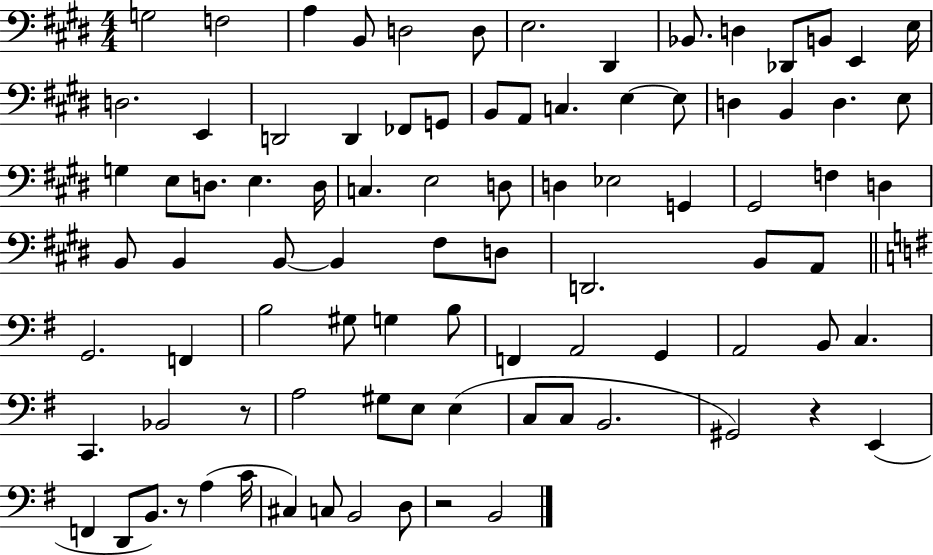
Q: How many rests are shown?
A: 4